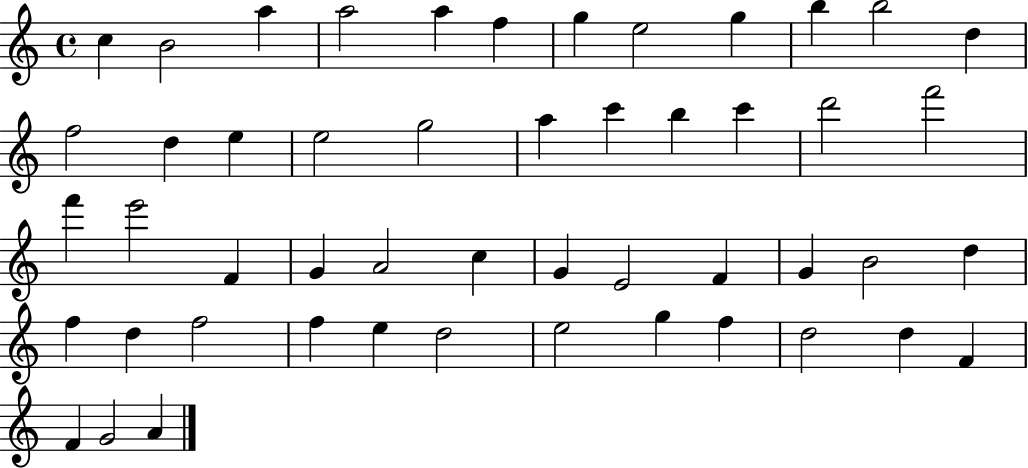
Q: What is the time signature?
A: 4/4